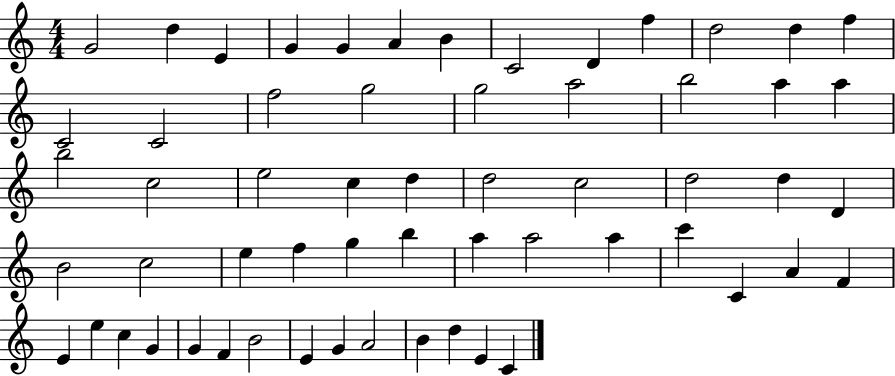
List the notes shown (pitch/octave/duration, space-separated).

G4/h D5/q E4/q G4/q G4/q A4/q B4/q C4/h D4/q F5/q D5/h D5/q F5/q C4/h C4/h F5/h G5/h G5/h A5/h B5/h A5/q A5/q B5/h C5/h E5/h C5/q D5/q D5/h C5/h D5/h D5/q D4/q B4/h C5/h E5/q F5/q G5/q B5/q A5/q A5/h A5/q C6/q C4/q A4/q F4/q E4/q E5/q C5/q G4/q G4/q F4/q B4/h E4/q G4/q A4/h B4/q D5/q E4/q C4/q